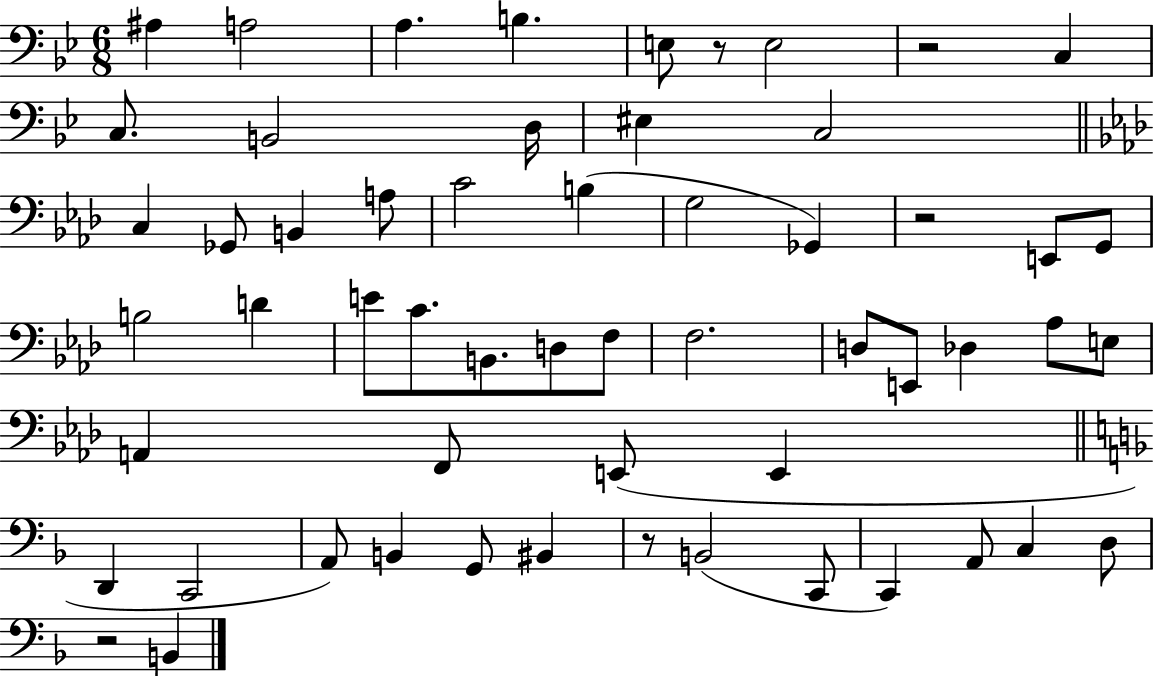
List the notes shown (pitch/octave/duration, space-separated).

A#3/q A3/h A3/q. B3/q. E3/e R/e E3/h R/h C3/q C3/e. B2/h D3/s E#3/q C3/h C3/q Gb2/e B2/q A3/e C4/h B3/q G3/h Gb2/q R/h E2/e G2/e B3/h D4/q E4/e C4/e. B2/e. D3/e F3/e F3/h. D3/e E2/e Db3/q Ab3/e E3/e A2/q F2/e E2/e E2/q D2/q C2/h A2/e B2/q G2/e B#2/q R/e B2/h C2/e C2/q A2/e C3/q D3/e R/h B2/q